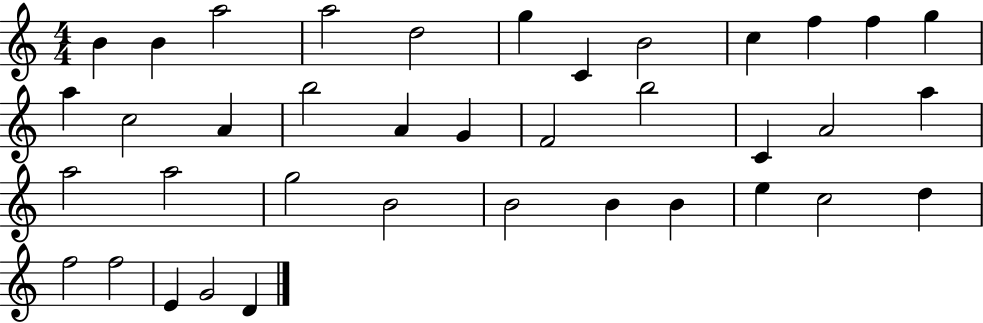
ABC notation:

X:1
T:
M:4/4
L:1/8
K:C
B2 B2 a4 | a4 d4 | g2 C2 B4 | c2 f2 f2 g2 |
a2 c4 A2 | b4 A2 G2 | F4 b4 | C2 A4 a2 |
a4 a4 | g4 B4 | B4 B2 B2 | e2 c4 d2 |
f4 f4 | E2 G4 D2 |]